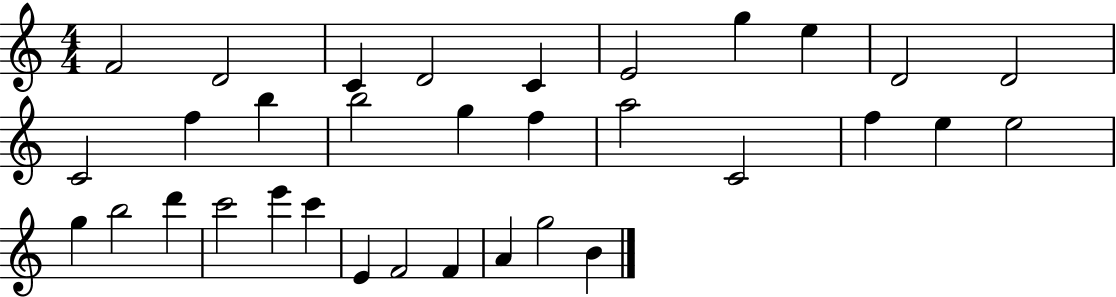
X:1
T:
M:4/4
L:1/8
K:C
F4 D4 | C2 D4 C2 | E4 g2 e2 | D4 D4 |
C4 f2 b2 | b4 g2 f2 | a4 C4 | f2 e2 e4 |
g2 b4 d'2 | c'4 e'2 c'2 | E2 F4 F2 | A2 g4 B2 |]